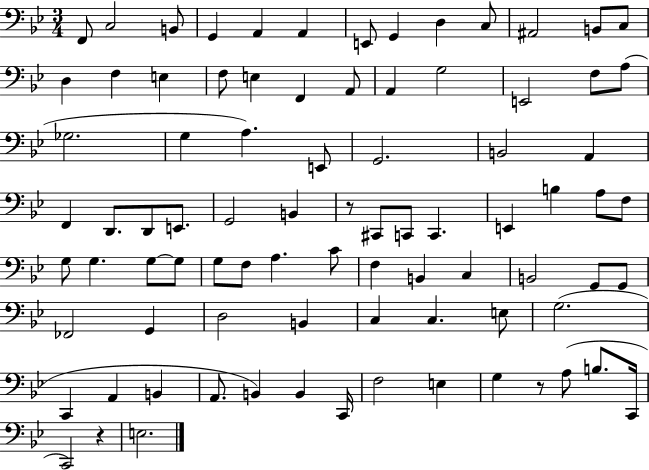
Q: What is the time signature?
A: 3/4